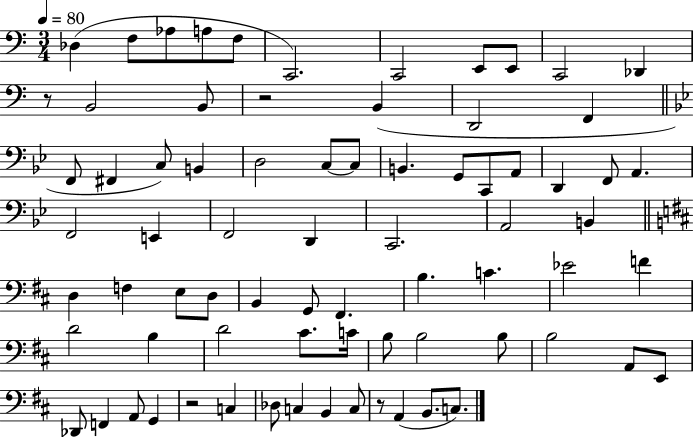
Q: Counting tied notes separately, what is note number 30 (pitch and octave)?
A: A2